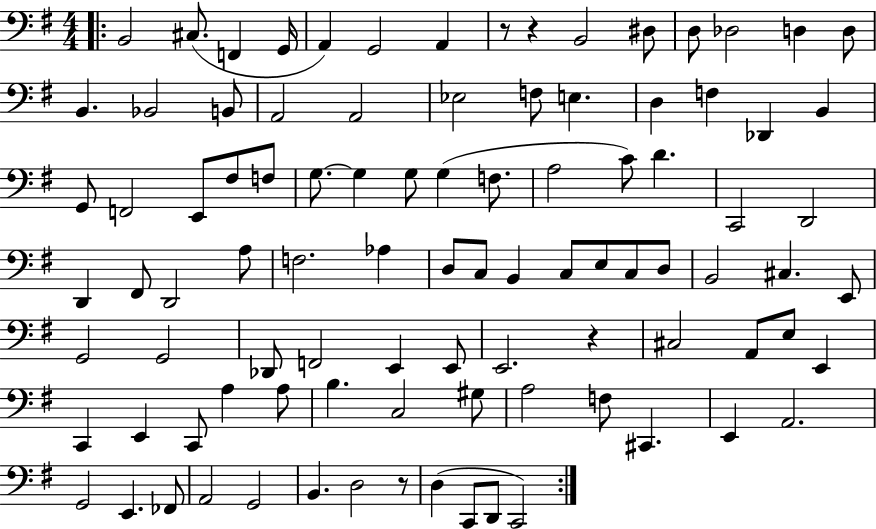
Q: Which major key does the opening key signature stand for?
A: G major